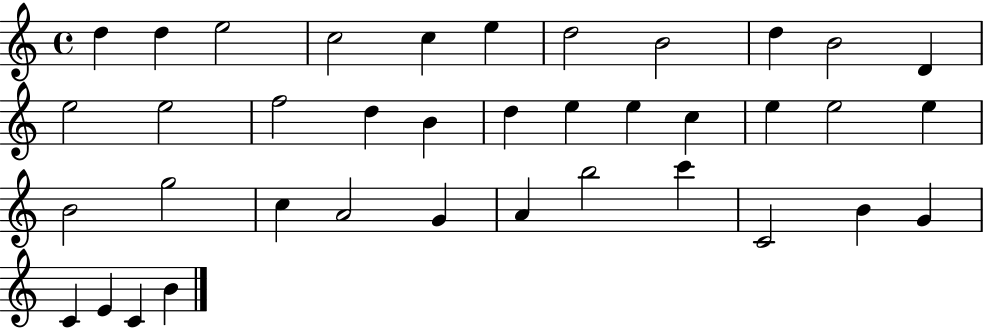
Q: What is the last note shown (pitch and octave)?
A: B4